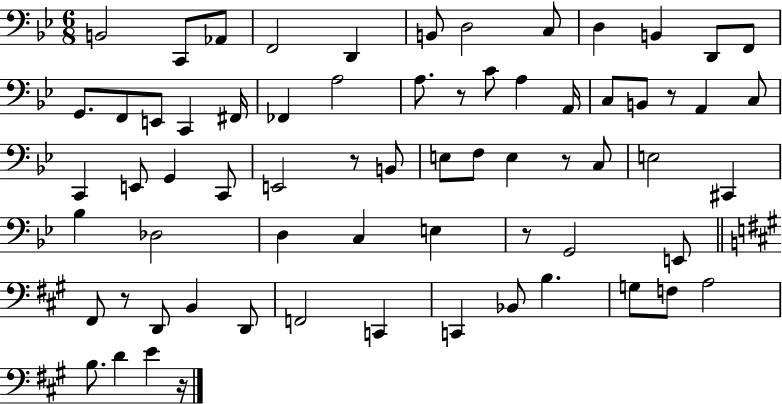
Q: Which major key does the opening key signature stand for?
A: Bb major